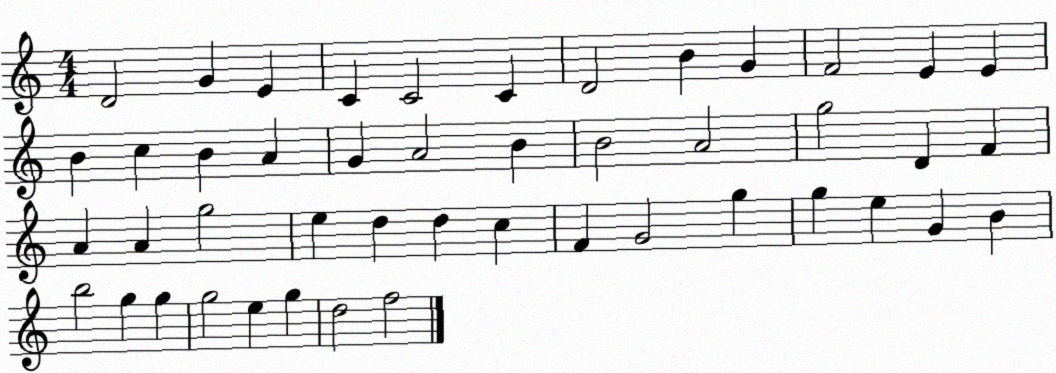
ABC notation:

X:1
T:
M:4/4
L:1/8
K:C
D4 G2 E2 | C2 C4 C2 | D4 B2 G2 | F4 E2 E2 |
B2 c2 B2 A2 | G2 A4 B2 | B4 A4 | g4 D2 F2 |
A2 A2 g4 | e2 d2 d2 c2 | F2 G4 g2 | g2 e2 G2 B2 |
b4 g2 g2 | g4 e2 g2 | d4 f4 |]